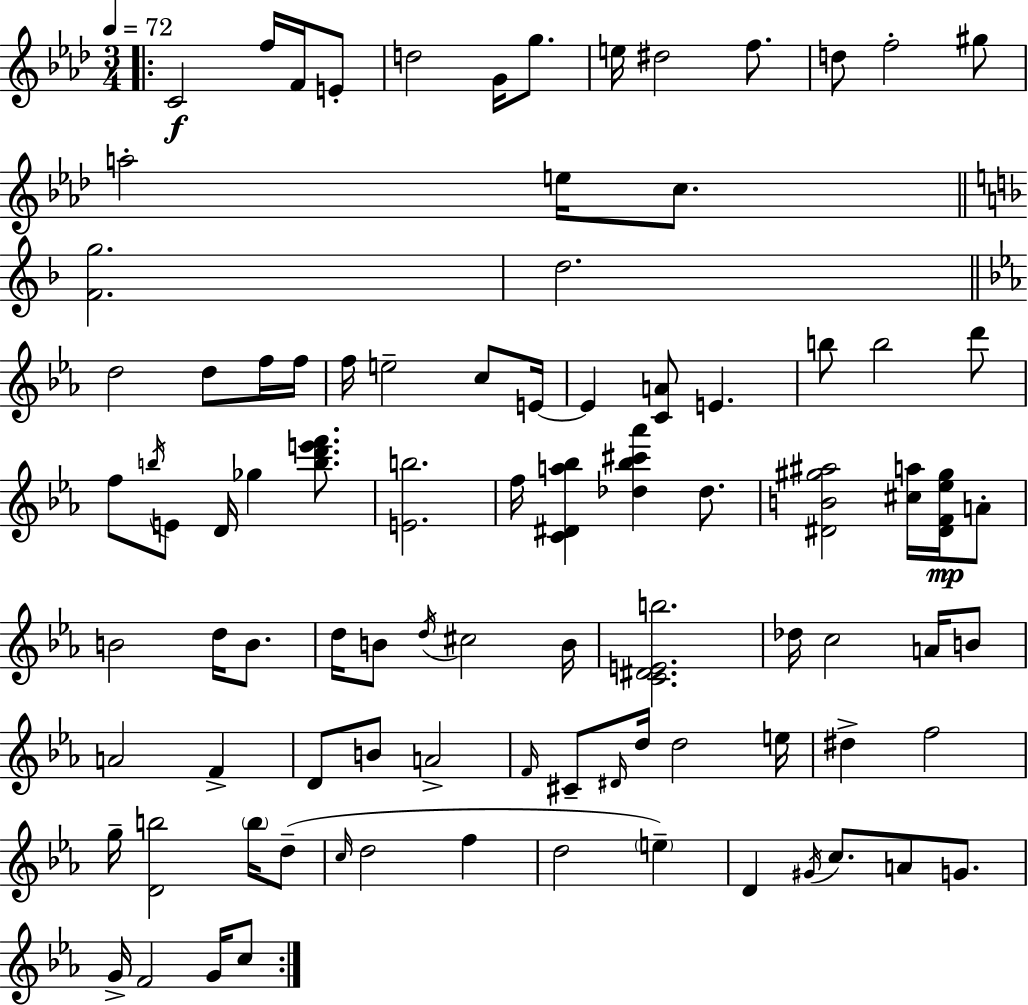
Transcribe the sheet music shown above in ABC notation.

X:1
T:
M:3/4
L:1/8
Q:1/4=72
K:Ab
|: !f!C4 f/2 F/2 .=E | =d4 G/2 g3/2 | =e/2 ^d4 f3/2 | =d .f4 ^g |
.=a4 =e/2 c3/2 ||
K:Dm
[Fg]6 | d6 ||
K:Eb
d4 d f/2 f/2 | f/2 !tenuto!=e4 c =E/2- | =E2 [C=A] =E3 | =b =b4 d' |
f {/=b/2} =E D/2 _g2 [=bd'=e'f']3/2 | [=E=b]6 | f/2 [C^D=ab]2 [_db^c'_a']2 _d3/2 | [^D=B^g^a]4 [^c=a]/2 !mp![^DFe^g]/2 .=A |
=B4 d/2 =B3/2 | d/2 =B {/d/2} ^c4 =B/2 | [C^D=E=b]6 | _d/2 c4 =A/2 =B |
=A4 !accent!F2 | D =B !accent!=A4 | {F/2} !tenuto!^C {^D/2} =d/2 =d4 =e/2 | !accent!^d2 f4 |
!tenuto!g/2 [D=b]4 =b/2 (!tenuto!d | {c/2} d4 f2 | d4 !tenuto!=e2) | D2 {/^G/2} c3/2 =A =G3/2 |
!accent!G/2 F4 G/2 c :|